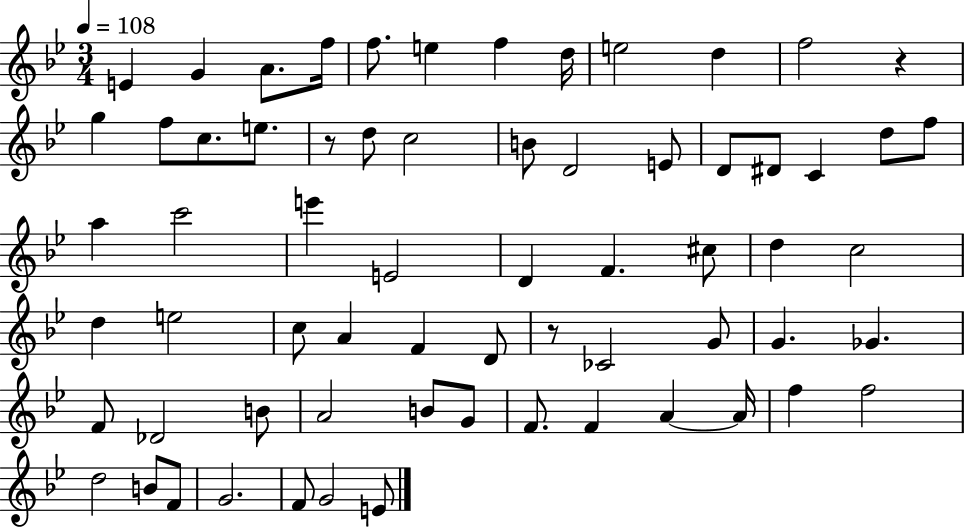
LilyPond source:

{
  \clef treble
  \numericTimeSignature
  \time 3/4
  \key bes \major
  \tempo 4 = 108
  e'4 g'4 a'8. f''16 | f''8. e''4 f''4 d''16 | e''2 d''4 | f''2 r4 | \break g''4 f''8 c''8. e''8. | r8 d''8 c''2 | b'8 d'2 e'8 | d'8 dis'8 c'4 d''8 f''8 | \break a''4 c'''2 | e'''4 e'2 | d'4 f'4. cis''8 | d''4 c''2 | \break d''4 e''2 | c''8 a'4 f'4 d'8 | r8 ces'2 g'8 | g'4. ges'4. | \break f'8 des'2 b'8 | a'2 b'8 g'8 | f'8. f'4 a'4~ a'16 | f''4 f''2 | \break d''2 b'8 f'8 | g'2. | f'8 g'2 e'8 | \bar "|."
}